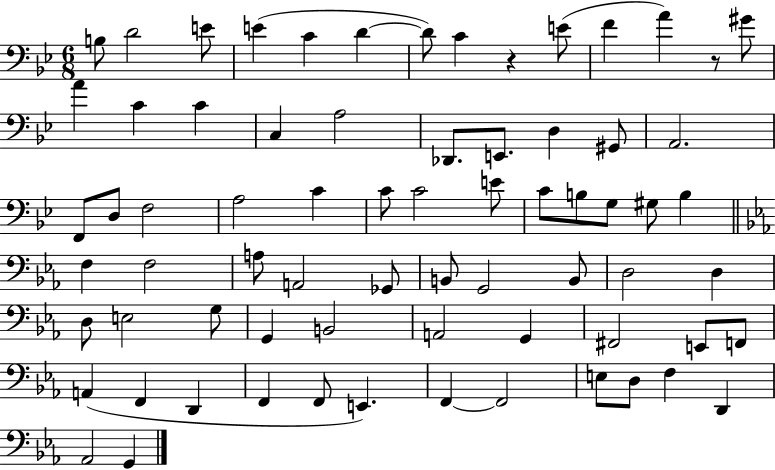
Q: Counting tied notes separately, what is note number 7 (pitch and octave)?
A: D4